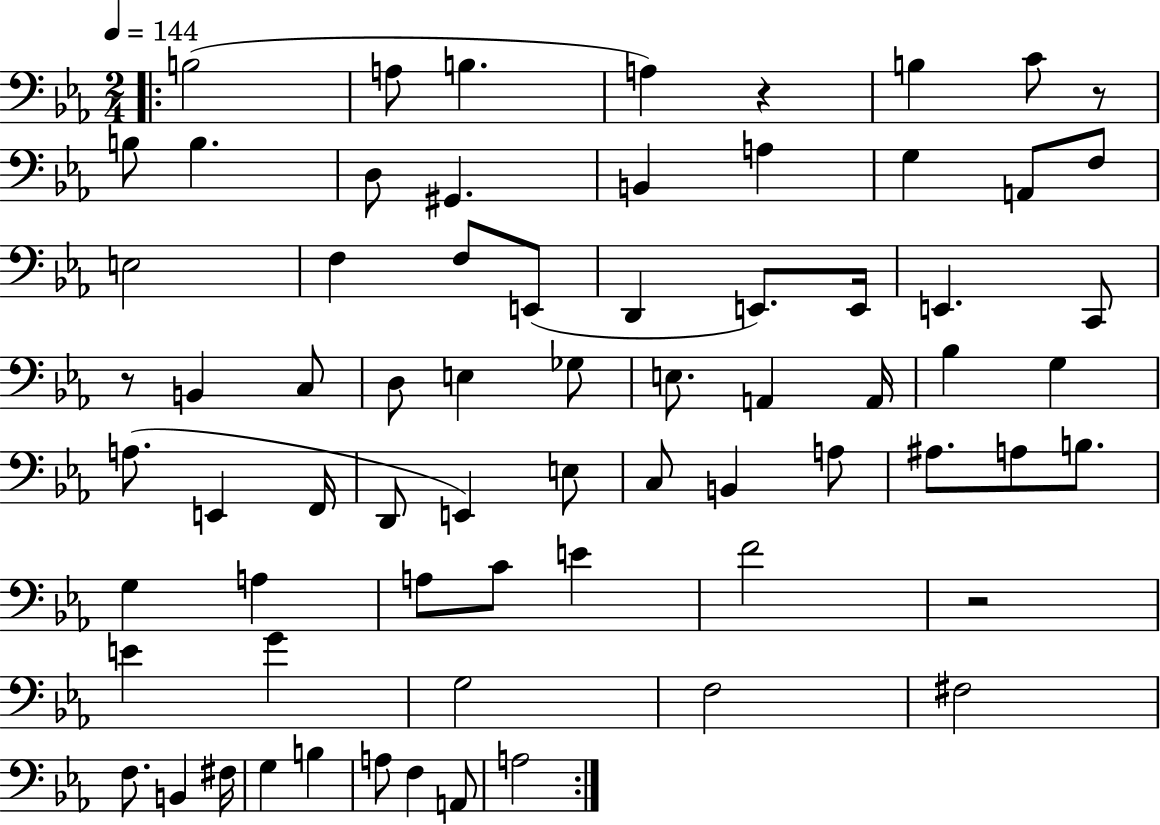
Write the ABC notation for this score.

X:1
T:
M:2/4
L:1/8
Q:1/4=144
K:Eb clef=bass
|: (=B,4 | =A, =B,3 | =A,2) z2 | =B,2 C z |
=B, =B,3 | D, ^G,,3 | =B,,2 =A,2 | G,2 =A,, F, |
=E,4 | F,2 F, (=E,, | D,,2 =E,,3/2) =E,,/2 | =E,,3 C,, |
z =B,,2 C, | D, =E,2 _G, | =E,3/2 =A,,2 =A,,/2 | B,2 G,2 |
(=A,3/2 =E,,2 F,,/2 | D,, =E,,2) =E, | C, =B,,2 =A, | ^A,3/2 =A, =B,3/2 |
G,2 =A,2 | =A, C =E2 | F4 | z4 |
=E2 G2 | G,4 | F,4 | ^F,4 |
F,3/2 =B,,2 ^F,/2 | G,2 =B,2 | =A, F,2 =A,, | =A,4 :|